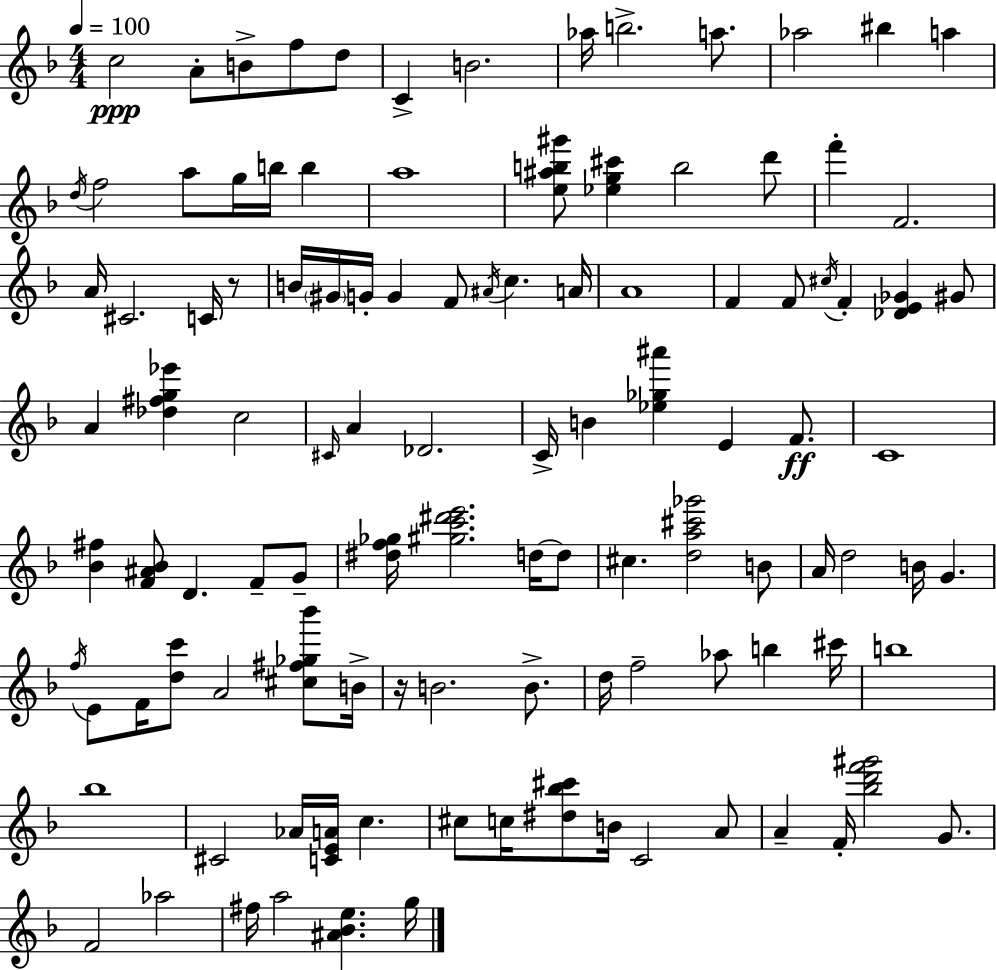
{
  \clef treble
  \numericTimeSignature
  \time 4/4
  \key d \minor
  \tempo 4 = 100
  c''2\ppp a'8-. b'8-> f''8 d''8 | c'4-> b'2. | aes''16 b''2.-> a''8. | aes''2 bis''4 a''4 | \break \acciaccatura { d''16 } f''2 a''8 g''16 b''16 b''4 | a''1 | <e'' ais'' b'' gis'''>8 <ees'' g'' cis'''>4 b''2 d'''8 | f'''4-. f'2. | \break a'16 cis'2. c'16 r8 | b'16 \parenthesize gis'16 g'16-. g'4 f'8 \acciaccatura { ais'16 } c''4. a'16 | a'1 | f'4 f'8 \acciaccatura { cis''16 } f'4-. <des' e' ges'>4 gis'8 | \break a'4 <des'' fis'' g'' ees'''>4 c''2 | \grace { cis'16 } a'4 des'2. | c'16-> b'4 <ees'' ges'' ais'''>4 e'4 f'8.\ff | c'1 | \break <bes' fis''>4 <f' ais' bes'>8 d'4. f'8-- g'8-- | <dis'' f'' ges''>16 <gis'' c''' dis''' e'''>2. d''16~ d''8 | cis''4. <d'' a'' cis''' ges'''>2 b'8 | a'16 d''2 b'16 g'4. | \break \acciaccatura { f''16 } e'8 f'16 <d'' c'''>8 a'2 <cis'' fis'' ges'' bes'''>8 b'16-> | r16 b'2. b'8.-> | d''16 f''2-- aes''8 b''4 cis'''16 | b''1 | \break bes''1 | cis'2 aes'16 <c' e' a'>16 c''4. | cis''8 c''16 <dis'' bes'' cis'''>8 b'16 c'2 a'8 | a'4-- f'16-. <bes'' d''' f''' gis'''>2 g'8. | \break f'2 aes''2 | fis''16 a''2 <ais' bes' e''>4. g''16 | \bar "|."
}